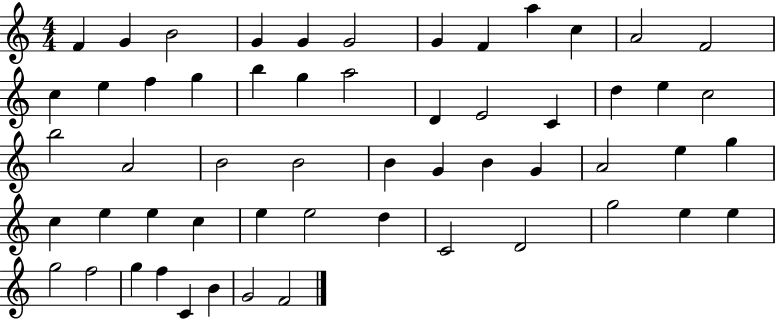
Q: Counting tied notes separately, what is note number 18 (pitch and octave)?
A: G5